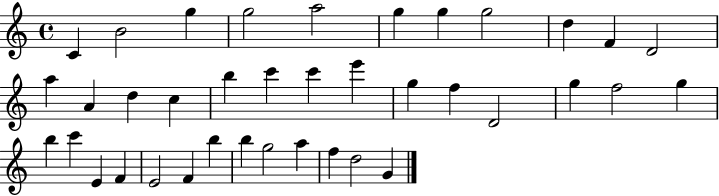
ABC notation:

X:1
T:
M:C
L:1/8
K:C
C2 B4 g2 | g4 a4 | g2 g2 g4 | d2 F2 D4 |
a2 A2 d2 c2 | b2 c'2 c'2 e'2 | g2 f2 D4 | g2 f4 g2 |
b2 c'2 E2 F2 | E4 F2 b2 | b2 g4 a2 | f2 d4 G2 |]